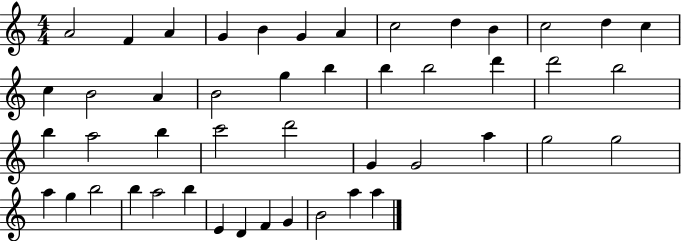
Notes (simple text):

A4/h F4/q A4/q G4/q B4/q G4/q A4/q C5/h D5/q B4/q C5/h D5/q C5/q C5/q B4/h A4/q B4/h G5/q B5/q B5/q B5/h D6/q D6/h B5/h B5/q A5/h B5/q C6/h D6/h G4/q G4/h A5/q G5/h G5/h A5/q G5/q B5/h B5/q A5/h B5/q E4/q D4/q F4/q G4/q B4/h A5/q A5/q